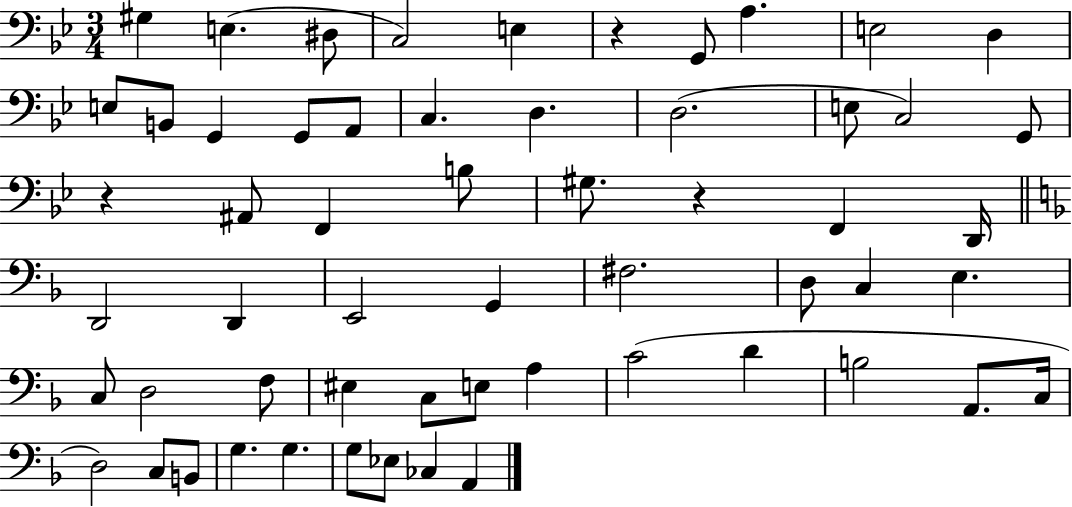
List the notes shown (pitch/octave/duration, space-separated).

G#3/q E3/q. D#3/e C3/h E3/q R/q G2/e A3/q. E3/h D3/q E3/e B2/e G2/q G2/e A2/e C3/q. D3/q. D3/h. E3/e C3/h G2/e R/q A#2/e F2/q B3/e G#3/e. R/q F2/q D2/s D2/h D2/q E2/h G2/q F#3/h. D3/e C3/q E3/q. C3/e D3/h F3/e E#3/q C3/e E3/e A3/q C4/h D4/q B3/h A2/e. C3/s D3/h C3/e B2/e G3/q. G3/q. G3/e Eb3/e Cb3/q A2/q